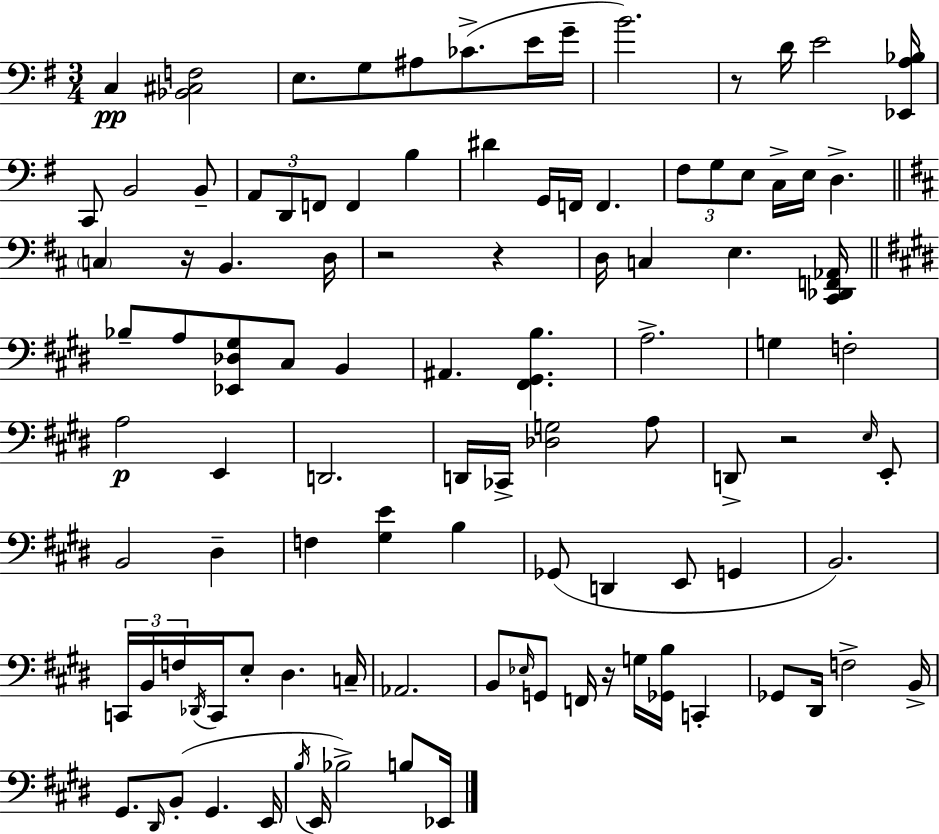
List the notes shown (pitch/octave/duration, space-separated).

C3/q [Bb2,C#3,F3]/h E3/e. G3/e A#3/e Cb4/e. E4/s G4/s B4/h. R/e D4/s E4/h [Eb2,A3,Bb3]/s C2/e B2/h B2/e 3(A2/e D2/e F2/e) F2/q B3/q D#4/q G2/s F2/s F2/q. 3(F#3/e G3/e E3/e) C3/s E3/s D3/q. C3/q R/s B2/q. D3/s R/h R/q D3/s C3/q E3/q. [C#2,Db2,F2,Ab2]/s Bb3/e A3/e [Eb2,Db3,G#3]/e C#3/e B2/q A#2/q. [F#2,G#2,B3]/q. A3/h. G3/q F3/h A3/h E2/q D2/h. D2/s Cb2/s [Db3,G3]/h A3/e D2/e R/h {E3/s} E2/e B2/h D#3/q F3/q [G#3,E4]/q B3/q Gb2/e D2/q E2/e G2/q B2/h. 3(C2/s B2/s F3/s) {Db2/s} C2/s E3/e D#3/q. C3/s Ab2/h. B2/e {Eb3/s} G2/e F2/s R/s G3/s [Gb2,B3]/s C2/q Gb2/e D#2/s F3/h B2/s G#2/e. {D#2/s} B2/e G#2/q. E2/s {B3/s} E2/s Bb3/h B3/e Eb2/s